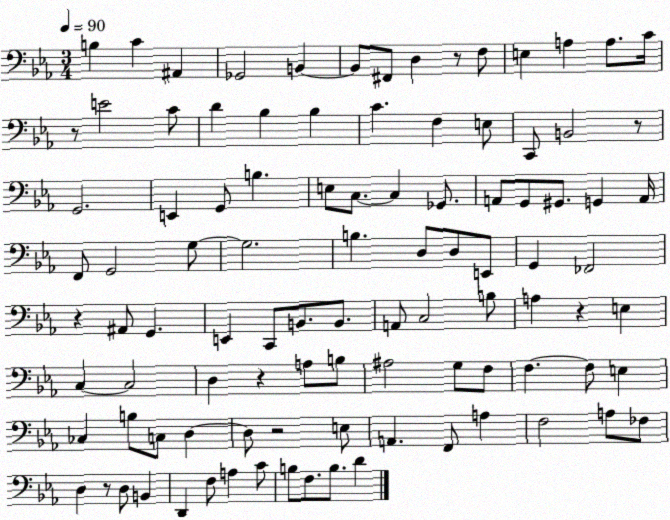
X:1
T:
M:3/4
L:1/8
Q:1/4=90
K:Eb clef=bass
=B,2 C2 ^A,,2 | _G,,4 =B,,2- | =B,, ^F,, D,2 z =F, | =E,2 =A,2 =A,3/2 C/2 |
z =E4 C | D2 B,2 B,2 | C3 F,2 =E, | C,, =B,,4 z |
G,,6 | =E,,2 G,, =B,3 | =E, C,3/2- C,2 _G,,3/2 | =A,, G,, ^G,,3/2 =G,,2 =A,,/2 |
F,, G,,4 G,- | G,6 | =B,3 D, D, =E,, | G,,2 _F,,4 |
z2 ^A,, G,,3 | =E,,2 C,, =B,,3/2 =B,,3/2 | =A,, C,4 =B, | =A,2 z2 =E,2 |
C,2- C,4 | D,2 z2 =A, =B, | ^A,4 G, F, | F,3- F, =E,2 |
_C,2 =B, =C, D,2- | D, z4 =E, | =A,,3 F,, =A,2 | F,4 =A, _F, |
D,2 z D, =B,,2 | D,,2 F, =A,2 C | =B, F,3/2 =B,3/2 D2 |]